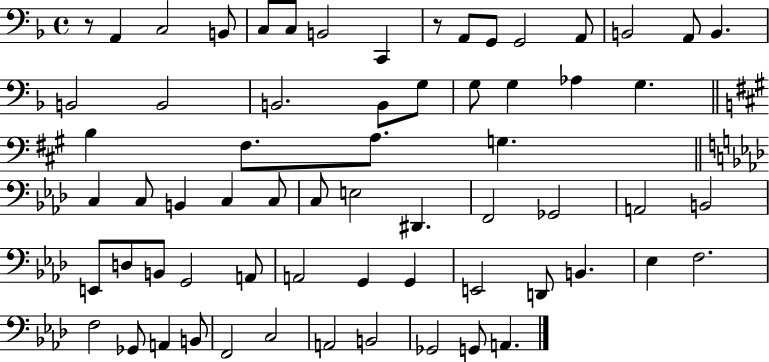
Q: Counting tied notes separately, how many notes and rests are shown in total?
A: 65